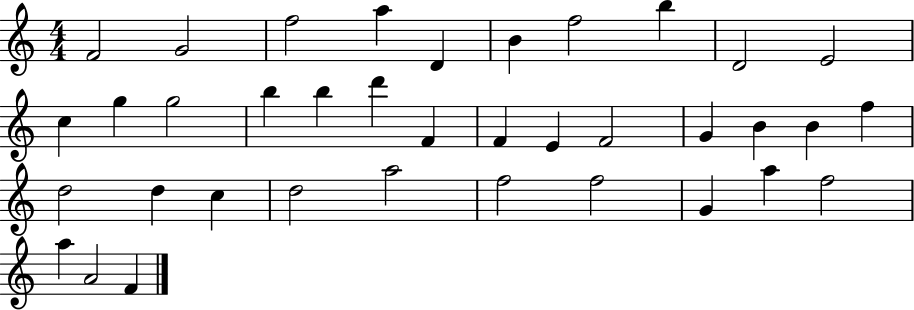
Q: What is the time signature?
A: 4/4